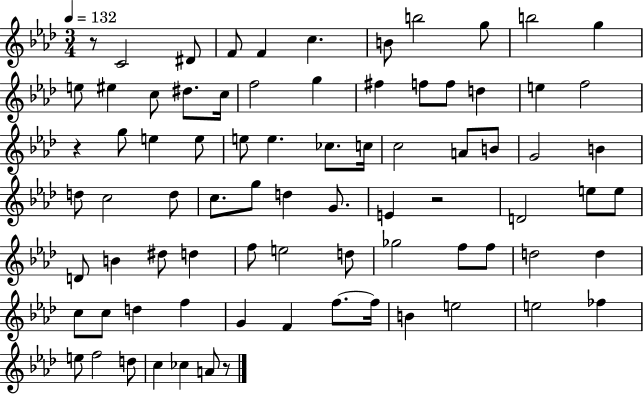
R/e C4/h D#4/e F4/e F4/q C5/q. B4/e B5/h G5/e B5/h G5/q E5/e E#5/q C5/e D#5/e. C5/s F5/h G5/q F#5/q F5/e F5/e D5/q E5/q F5/h R/q G5/e E5/q E5/e E5/e E5/q. Cb5/e. C5/s C5/h A4/e B4/e G4/h B4/q D5/e C5/h D5/e C5/e. G5/e D5/q G4/e. E4/q R/h D4/h E5/e E5/e D4/e B4/q D#5/e D5/q F5/e E5/h D5/e Gb5/h F5/e F5/e D5/h D5/q C5/e C5/e D5/q F5/q G4/q F4/q F5/e. F5/s B4/q E5/h E5/h Fb5/q E5/e F5/h D5/e C5/q Cb5/q A4/e R/e